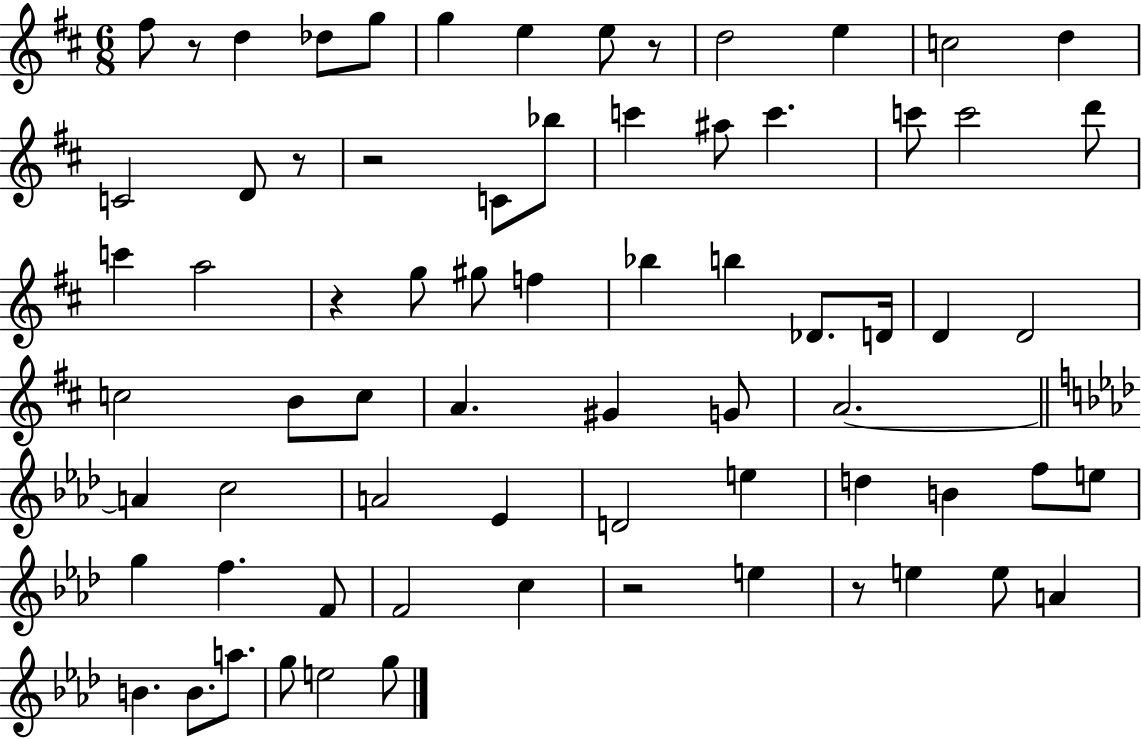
X:1
T:
M:6/8
L:1/8
K:D
f z d2 _d g | g2 e2 e z | d4 e2 | =c4 d2 |
=C4 D z | z4 =C _b | =c'2 ^a =c'3 | =c' =c'4 d' |
=c'2 a4 | z2 g ^g =f2 | _b2 =b2 _D3/2 =D/2 | D2 D4 |
=c4 B =c | A3 ^G2 =G | A6- ||
K:Ab
=A2 c4 | =A4 E2 | =D4 =e2 | =d2 =B2 f =e |
g2 f3 F | F4 c2 | z4 =e2 | z =e2 =e =A2 |
=B3 =B3/2 =a3/2 | g =e4 g |]